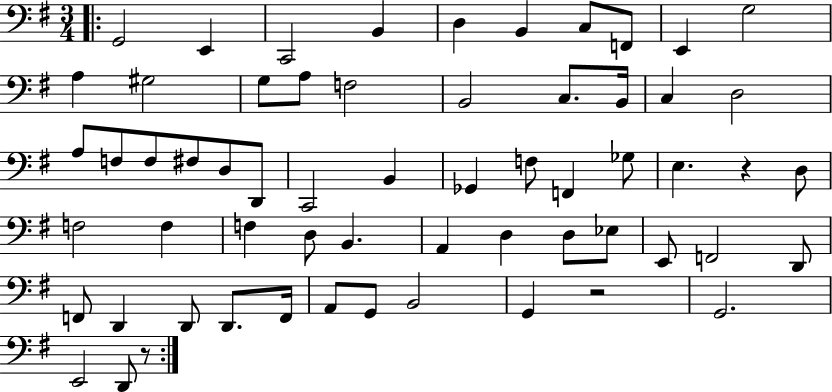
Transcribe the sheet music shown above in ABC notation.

X:1
T:
M:3/4
L:1/8
K:G clef=bass
|: G,,4 E,,2 | C,,4 B,,2 | D,2 B,,2 C, =F,, | E,,2 G,4 |
A,2 ^G,4 | G, A, =F,4 | B,,4 C,3/2 B,,/2 | C,2 D,4 |
A, =F, =F, ^F, D, D,, | C,,4 B,,2 | _G,,2 =F, =F,,2 _G, | E,3 z2 D, |
=F,4 =F,2 | =F,2 D, B,,3 | A,,2 D,2 D, _E, | E,, =F,,4 D,, |
=F,, D,,2 D,, D,,3/2 =F,,/2 | A,, G,, B,,4 | G,,2 z4 | G,,6 |
E,,4 D,, z :|